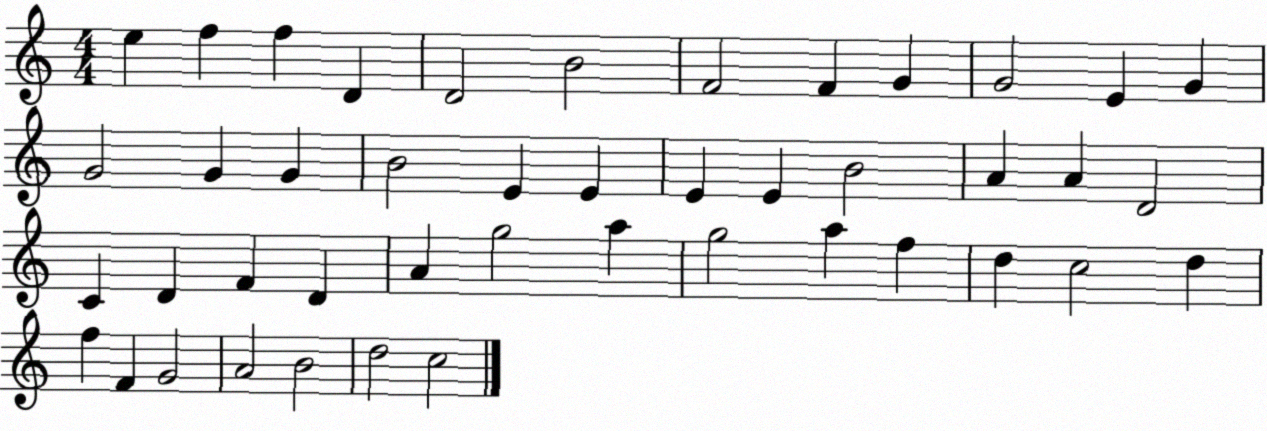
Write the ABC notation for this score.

X:1
T:
M:4/4
L:1/8
K:C
e2 f2 f2 D2 | D4 B4 | F4 F2 G2 | G4 E2 G2 |
G4 G2 G2 | B4 E2 E2 | E2 E2 B4 | A2 A2 D4 |
C2 D2 F2 D2 | A2 g4 a2 | g4 a2 f2 | d2 c4 d2 |
f2 F2 G4 | A4 B4 | d4 c4 |]